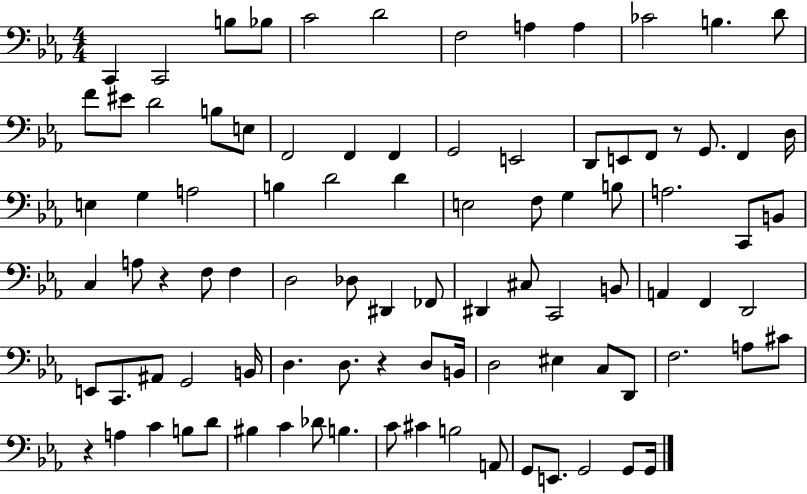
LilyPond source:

{
  \clef bass
  \numericTimeSignature
  \time 4/4
  \key ees \major
  c,4 c,2 b8 bes8 | c'2 d'2 | f2 a4 a4 | ces'2 b4. d'8 | \break f'8 eis'8 d'2 b8 e8 | f,2 f,4 f,4 | g,2 e,2 | d,8 e,8 f,8 r8 g,8. f,4 d16 | \break e4 g4 a2 | b4 d'2 d'4 | e2 f8 g4 b8 | a2. c,8 b,8 | \break c4 a8 r4 f8 f4 | d2 des8 dis,4 fes,8 | dis,4 cis8 c,2 b,8 | a,4 f,4 d,2 | \break e,8 c,8. ais,8 g,2 b,16 | d4. d8. r4 d8 b,16 | d2 eis4 c8 d,8 | f2. a8 cis'8 | \break r4 a4 c'4 b8 d'8 | bis4 c'4 des'8 b4. | c'8 cis'4 b2 a,8 | g,8 e,8. g,2 g,8 g,16 | \break \bar "|."
}